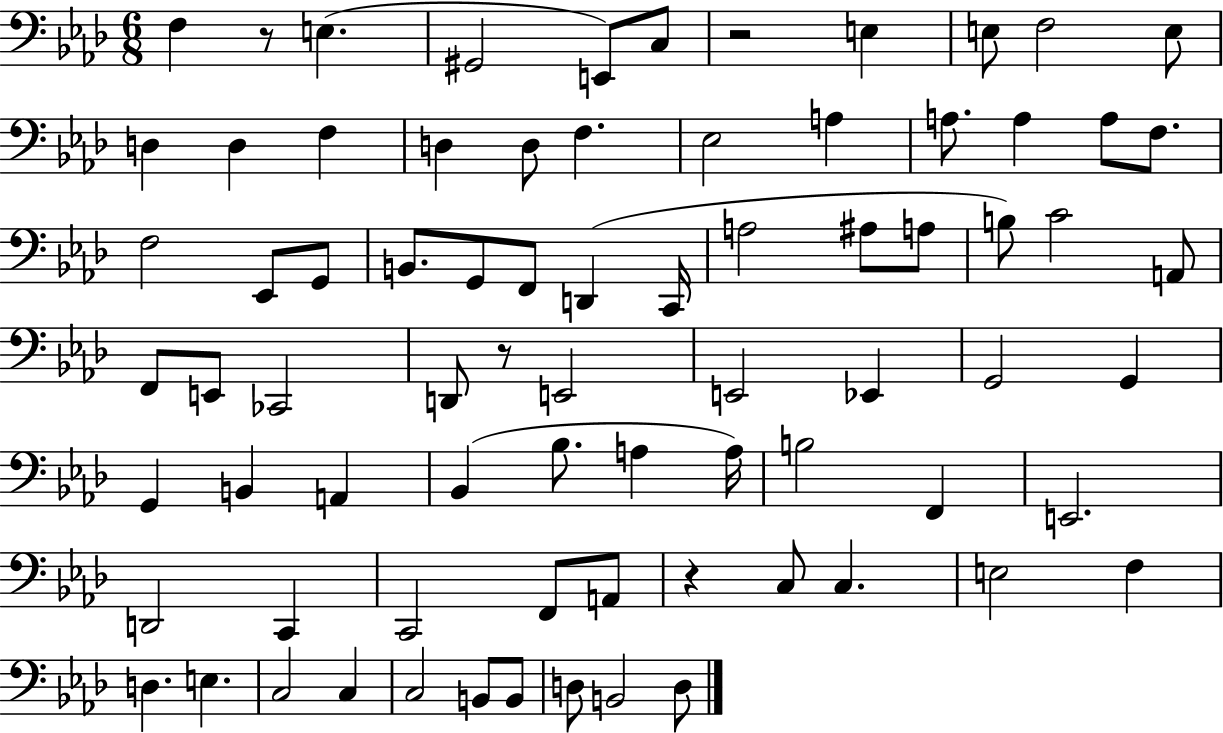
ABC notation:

X:1
T:
M:6/8
L:1/8
K:Ab clef=bass
F,2 z (=E,3 | ^G,,4 =E,,) C, | z4 =E,2 | =E, F,4 =E, |
=D,2 =D,2 F,2 | =D,2 =D, F,3 | E,4 =A,2 | =A,3/2 =A,2 =A, F,3/2 |
F,4 E,, G,, | =B,,3/2 G,, F,, (=D,,2 C,,/2 | =A,4 ^A, =A, | =B,) C4 =A,, |
F,, =E,, _C,,4 | =D,, z =E,,4 | =E,,4 _E,,2 | G,,4 G,,2 |
G,,2 =B,,2 =A,,2 | (B,,2 B,3/2 =A,2 =A,/2) | =B,4 F,,2 | =E,,6 |
=D,,4 C,,2 | C,,4 F,, =A,, | z2 C, C,3 | =E,4 F,2 |
=D,3 =E,3 | C,4 C,2 | C,4 =B,, =B,, | =D, =B,,4 =D, |]